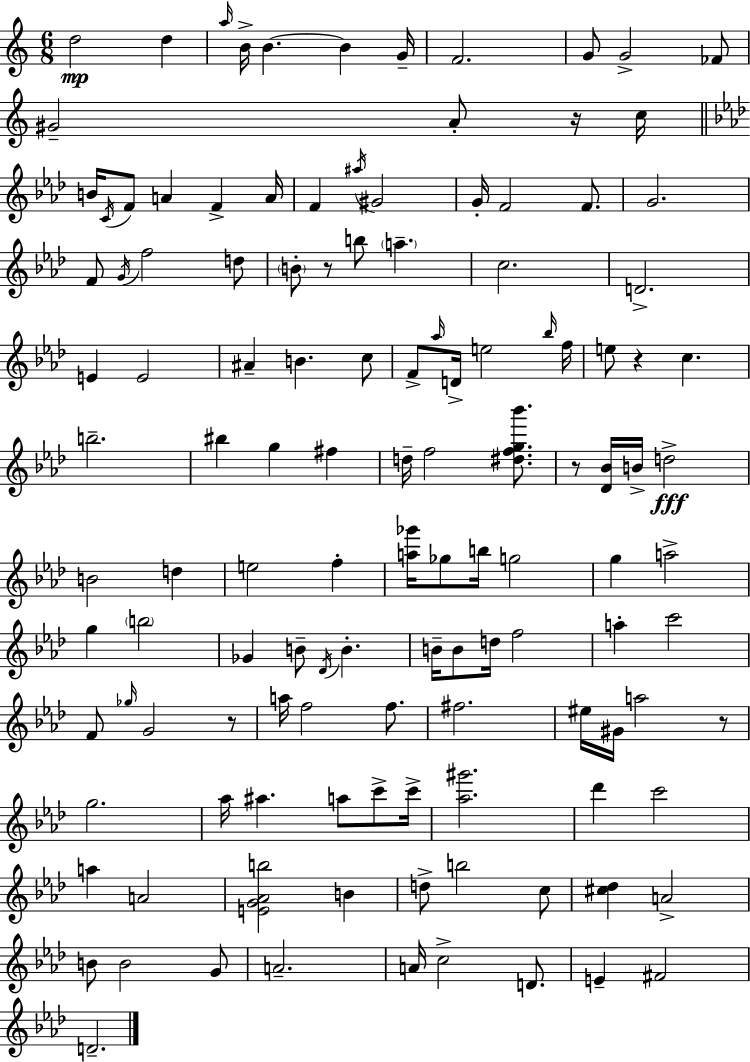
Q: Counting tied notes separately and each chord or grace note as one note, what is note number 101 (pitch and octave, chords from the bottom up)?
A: A5